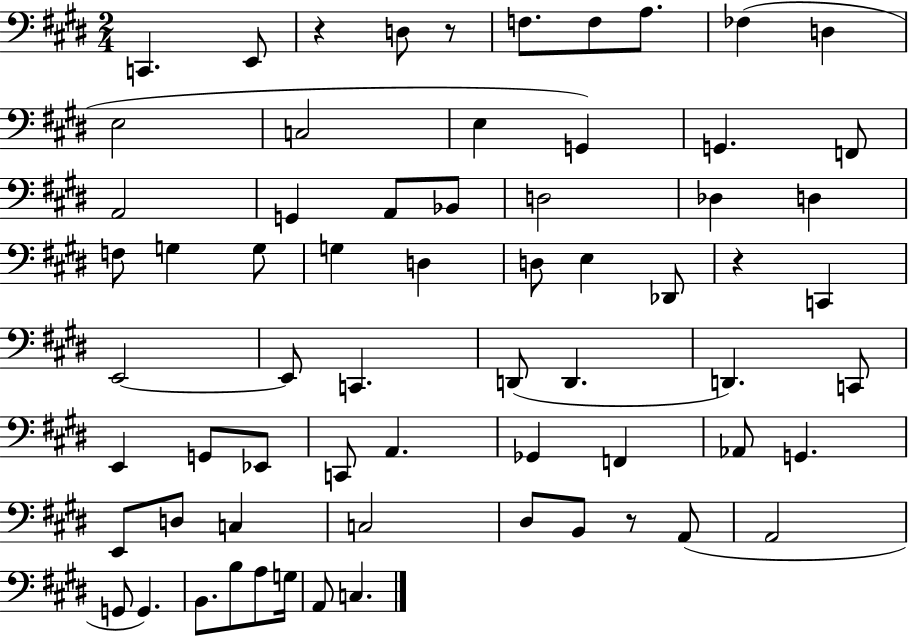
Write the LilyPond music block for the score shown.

{
  \clef bass
  \numericTimeSignature
  \time 2/4
  \key e \major
  c,4. e,8 | r4 d8 r8 | f8. f8 a8. | fes4( d4 | \break e2 | c2 | e4 g,4) | g,4. f,8 | \break a,2 | g,4 a,8 bes,8 | d2 | des4 d4 | \break f8 g4 g8 | g4 d4 | d8 e4 des,8 | r4 c,4 | \break e,2~ | e,8 c,4. | d,8( d,4. | d,4.) c,8 | \break e,4 g,8 ees,8 | c,8 a,4. | ges,4 f,4 | aes,8 g,4. | \break e,8 d8 c4 | c2 | dis8 b,8 r8 a,8( | a,2 | \break g,8 g,4.) | b,8. b8 a8 g16 | a,8 c4. | \bar "|."
}